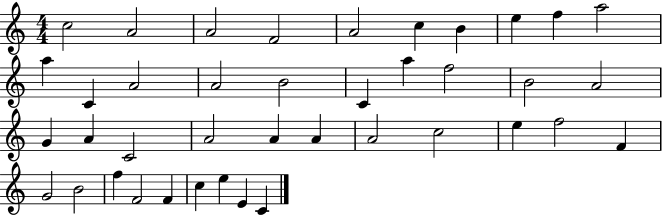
X:1
T:
M:4/4
L:1/8
K:C
c4 A4 | A4 F4 | A4 c2 B2 | e2 f2 a4 |
a2 C2 A4 | A4 B4 | C2 a2 f4 | B4 A4 |
G2 A2 C4 | A4 A2 A2 | A4 c4 | e2 f4 F2 |
G4 B4 | f2 F4 F2 | c2 e2 E2 C2 |]